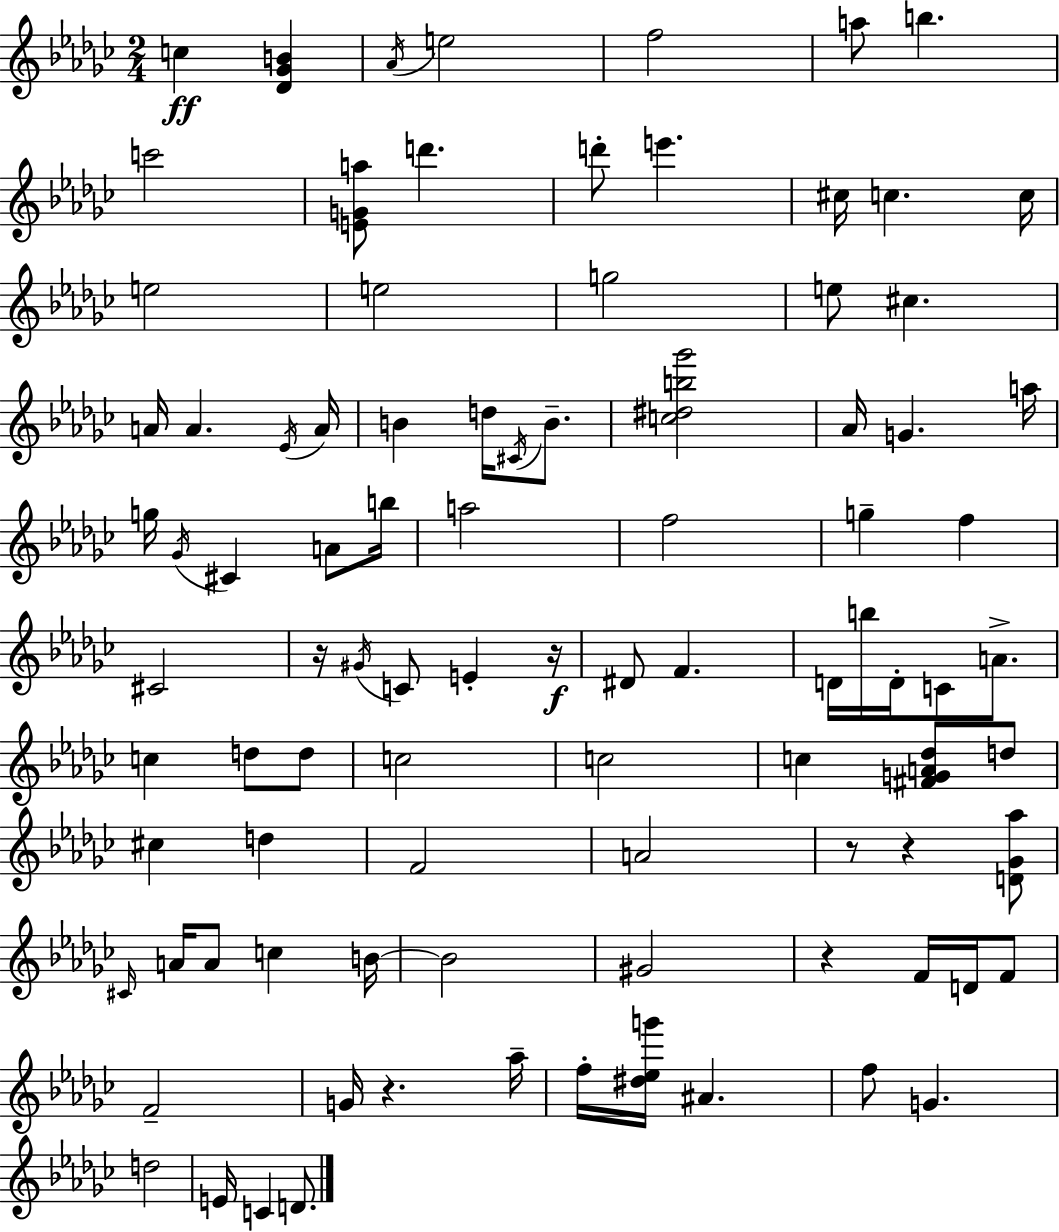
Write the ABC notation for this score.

X:1
T:
M:2/4
L:1/8
K:Ebm
!ff!=c2 [DG=B]2 | {/A/2} =e4 | f4 | =a =b3 |
=c'4 | [=E=G=a] =d'3 | .=d' =e'3 | ^c/2 =c3 =c/2 |
=e4 | =e4 | =g4 | =e ^c3 |
=A/2 =A3 {/E/2} =A/2 | =B2 =d/2 {/^C/2} !tenuto!=B3/2 | [=c^d=bg']4 | A/2 =G3 =a/2 |
=g/2 {/_G/2} ^C2 =A =b/2 | =a4 | f4 | !tenuto!=g2 f2 |
^C4 | z/2 {/^G/2} =C .=E2 !f!z/2 | ^D F3 | =D/2 =b/2 .=D/2 =C !accent!=A3/2 |
=c2 =d =d | =c4 | =c4 | =c2 [^F=G=Ad] =d |
^c2 =d2 | F4 | =A4 | z z2 [=DGa] |
{^C/2} =A/2 =A =c2 =B/2- | =B4 | ^G4 | z2 F/2 =D/2 F |
!tenuto!F4 | =G/2 z3 !tenuto!a/2 | .f/2 [^de=g']/2 ^A3 | f =G3 |
=d4 | =E/2 =C2 =D3/2 |]